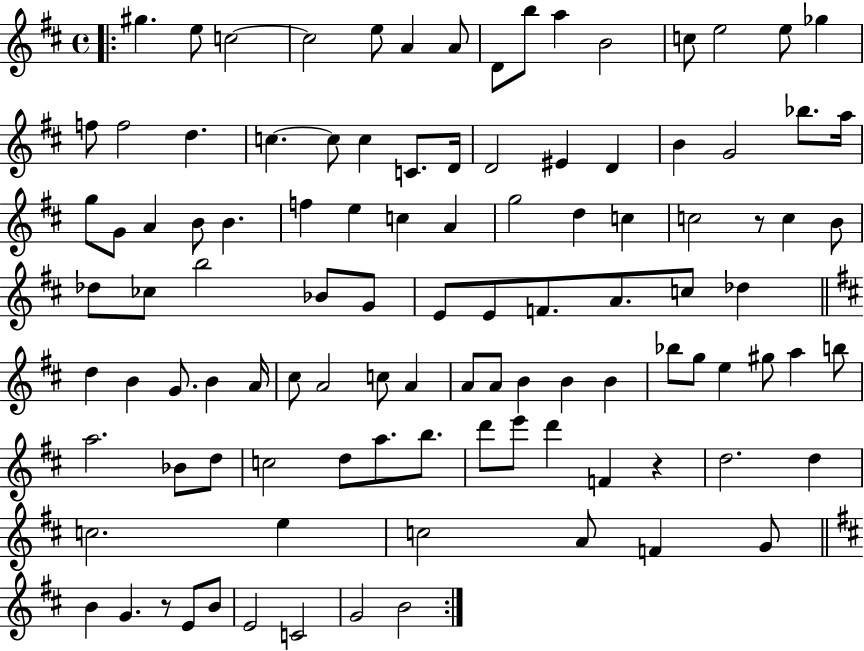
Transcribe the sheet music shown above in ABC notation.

X:1
T:
M:C
L:1/8
K:D
|: ^g3 e =c4- | =c4 e A2 A | D b a2 B4 | =c e4 e _g2 |
=f =f4 d3 | =c3- =c =c2 =C3/2 D/2 | D4 ^E2 D2 | B2 G4 _b3/2 a/2 |
g G A2 B B3 | =f2 e2 =c2 A2 | g4 d2 =c2 | =c4 z =c2 B |
_d _c b4 _B G | E E =F3/2 A3/2 =c _d2 ||
K:D
d2 B2 G3/2 B2 A/2 | c A4 =c A2 | A A B2 B2 B2 | _b g e2 ^g a2 =b |
a6 _B d | =c4 d a3/2 b3/2 | d' e' d'2 =F2 z2 | d6 d2 |
=c6 e2 | =c4 A =F2 G ||
K:Bm
B2 G3 z E B | E4 =C4 | G4 B4 :|